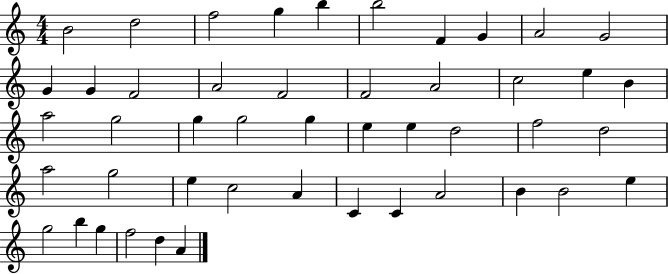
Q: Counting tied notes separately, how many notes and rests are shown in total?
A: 47